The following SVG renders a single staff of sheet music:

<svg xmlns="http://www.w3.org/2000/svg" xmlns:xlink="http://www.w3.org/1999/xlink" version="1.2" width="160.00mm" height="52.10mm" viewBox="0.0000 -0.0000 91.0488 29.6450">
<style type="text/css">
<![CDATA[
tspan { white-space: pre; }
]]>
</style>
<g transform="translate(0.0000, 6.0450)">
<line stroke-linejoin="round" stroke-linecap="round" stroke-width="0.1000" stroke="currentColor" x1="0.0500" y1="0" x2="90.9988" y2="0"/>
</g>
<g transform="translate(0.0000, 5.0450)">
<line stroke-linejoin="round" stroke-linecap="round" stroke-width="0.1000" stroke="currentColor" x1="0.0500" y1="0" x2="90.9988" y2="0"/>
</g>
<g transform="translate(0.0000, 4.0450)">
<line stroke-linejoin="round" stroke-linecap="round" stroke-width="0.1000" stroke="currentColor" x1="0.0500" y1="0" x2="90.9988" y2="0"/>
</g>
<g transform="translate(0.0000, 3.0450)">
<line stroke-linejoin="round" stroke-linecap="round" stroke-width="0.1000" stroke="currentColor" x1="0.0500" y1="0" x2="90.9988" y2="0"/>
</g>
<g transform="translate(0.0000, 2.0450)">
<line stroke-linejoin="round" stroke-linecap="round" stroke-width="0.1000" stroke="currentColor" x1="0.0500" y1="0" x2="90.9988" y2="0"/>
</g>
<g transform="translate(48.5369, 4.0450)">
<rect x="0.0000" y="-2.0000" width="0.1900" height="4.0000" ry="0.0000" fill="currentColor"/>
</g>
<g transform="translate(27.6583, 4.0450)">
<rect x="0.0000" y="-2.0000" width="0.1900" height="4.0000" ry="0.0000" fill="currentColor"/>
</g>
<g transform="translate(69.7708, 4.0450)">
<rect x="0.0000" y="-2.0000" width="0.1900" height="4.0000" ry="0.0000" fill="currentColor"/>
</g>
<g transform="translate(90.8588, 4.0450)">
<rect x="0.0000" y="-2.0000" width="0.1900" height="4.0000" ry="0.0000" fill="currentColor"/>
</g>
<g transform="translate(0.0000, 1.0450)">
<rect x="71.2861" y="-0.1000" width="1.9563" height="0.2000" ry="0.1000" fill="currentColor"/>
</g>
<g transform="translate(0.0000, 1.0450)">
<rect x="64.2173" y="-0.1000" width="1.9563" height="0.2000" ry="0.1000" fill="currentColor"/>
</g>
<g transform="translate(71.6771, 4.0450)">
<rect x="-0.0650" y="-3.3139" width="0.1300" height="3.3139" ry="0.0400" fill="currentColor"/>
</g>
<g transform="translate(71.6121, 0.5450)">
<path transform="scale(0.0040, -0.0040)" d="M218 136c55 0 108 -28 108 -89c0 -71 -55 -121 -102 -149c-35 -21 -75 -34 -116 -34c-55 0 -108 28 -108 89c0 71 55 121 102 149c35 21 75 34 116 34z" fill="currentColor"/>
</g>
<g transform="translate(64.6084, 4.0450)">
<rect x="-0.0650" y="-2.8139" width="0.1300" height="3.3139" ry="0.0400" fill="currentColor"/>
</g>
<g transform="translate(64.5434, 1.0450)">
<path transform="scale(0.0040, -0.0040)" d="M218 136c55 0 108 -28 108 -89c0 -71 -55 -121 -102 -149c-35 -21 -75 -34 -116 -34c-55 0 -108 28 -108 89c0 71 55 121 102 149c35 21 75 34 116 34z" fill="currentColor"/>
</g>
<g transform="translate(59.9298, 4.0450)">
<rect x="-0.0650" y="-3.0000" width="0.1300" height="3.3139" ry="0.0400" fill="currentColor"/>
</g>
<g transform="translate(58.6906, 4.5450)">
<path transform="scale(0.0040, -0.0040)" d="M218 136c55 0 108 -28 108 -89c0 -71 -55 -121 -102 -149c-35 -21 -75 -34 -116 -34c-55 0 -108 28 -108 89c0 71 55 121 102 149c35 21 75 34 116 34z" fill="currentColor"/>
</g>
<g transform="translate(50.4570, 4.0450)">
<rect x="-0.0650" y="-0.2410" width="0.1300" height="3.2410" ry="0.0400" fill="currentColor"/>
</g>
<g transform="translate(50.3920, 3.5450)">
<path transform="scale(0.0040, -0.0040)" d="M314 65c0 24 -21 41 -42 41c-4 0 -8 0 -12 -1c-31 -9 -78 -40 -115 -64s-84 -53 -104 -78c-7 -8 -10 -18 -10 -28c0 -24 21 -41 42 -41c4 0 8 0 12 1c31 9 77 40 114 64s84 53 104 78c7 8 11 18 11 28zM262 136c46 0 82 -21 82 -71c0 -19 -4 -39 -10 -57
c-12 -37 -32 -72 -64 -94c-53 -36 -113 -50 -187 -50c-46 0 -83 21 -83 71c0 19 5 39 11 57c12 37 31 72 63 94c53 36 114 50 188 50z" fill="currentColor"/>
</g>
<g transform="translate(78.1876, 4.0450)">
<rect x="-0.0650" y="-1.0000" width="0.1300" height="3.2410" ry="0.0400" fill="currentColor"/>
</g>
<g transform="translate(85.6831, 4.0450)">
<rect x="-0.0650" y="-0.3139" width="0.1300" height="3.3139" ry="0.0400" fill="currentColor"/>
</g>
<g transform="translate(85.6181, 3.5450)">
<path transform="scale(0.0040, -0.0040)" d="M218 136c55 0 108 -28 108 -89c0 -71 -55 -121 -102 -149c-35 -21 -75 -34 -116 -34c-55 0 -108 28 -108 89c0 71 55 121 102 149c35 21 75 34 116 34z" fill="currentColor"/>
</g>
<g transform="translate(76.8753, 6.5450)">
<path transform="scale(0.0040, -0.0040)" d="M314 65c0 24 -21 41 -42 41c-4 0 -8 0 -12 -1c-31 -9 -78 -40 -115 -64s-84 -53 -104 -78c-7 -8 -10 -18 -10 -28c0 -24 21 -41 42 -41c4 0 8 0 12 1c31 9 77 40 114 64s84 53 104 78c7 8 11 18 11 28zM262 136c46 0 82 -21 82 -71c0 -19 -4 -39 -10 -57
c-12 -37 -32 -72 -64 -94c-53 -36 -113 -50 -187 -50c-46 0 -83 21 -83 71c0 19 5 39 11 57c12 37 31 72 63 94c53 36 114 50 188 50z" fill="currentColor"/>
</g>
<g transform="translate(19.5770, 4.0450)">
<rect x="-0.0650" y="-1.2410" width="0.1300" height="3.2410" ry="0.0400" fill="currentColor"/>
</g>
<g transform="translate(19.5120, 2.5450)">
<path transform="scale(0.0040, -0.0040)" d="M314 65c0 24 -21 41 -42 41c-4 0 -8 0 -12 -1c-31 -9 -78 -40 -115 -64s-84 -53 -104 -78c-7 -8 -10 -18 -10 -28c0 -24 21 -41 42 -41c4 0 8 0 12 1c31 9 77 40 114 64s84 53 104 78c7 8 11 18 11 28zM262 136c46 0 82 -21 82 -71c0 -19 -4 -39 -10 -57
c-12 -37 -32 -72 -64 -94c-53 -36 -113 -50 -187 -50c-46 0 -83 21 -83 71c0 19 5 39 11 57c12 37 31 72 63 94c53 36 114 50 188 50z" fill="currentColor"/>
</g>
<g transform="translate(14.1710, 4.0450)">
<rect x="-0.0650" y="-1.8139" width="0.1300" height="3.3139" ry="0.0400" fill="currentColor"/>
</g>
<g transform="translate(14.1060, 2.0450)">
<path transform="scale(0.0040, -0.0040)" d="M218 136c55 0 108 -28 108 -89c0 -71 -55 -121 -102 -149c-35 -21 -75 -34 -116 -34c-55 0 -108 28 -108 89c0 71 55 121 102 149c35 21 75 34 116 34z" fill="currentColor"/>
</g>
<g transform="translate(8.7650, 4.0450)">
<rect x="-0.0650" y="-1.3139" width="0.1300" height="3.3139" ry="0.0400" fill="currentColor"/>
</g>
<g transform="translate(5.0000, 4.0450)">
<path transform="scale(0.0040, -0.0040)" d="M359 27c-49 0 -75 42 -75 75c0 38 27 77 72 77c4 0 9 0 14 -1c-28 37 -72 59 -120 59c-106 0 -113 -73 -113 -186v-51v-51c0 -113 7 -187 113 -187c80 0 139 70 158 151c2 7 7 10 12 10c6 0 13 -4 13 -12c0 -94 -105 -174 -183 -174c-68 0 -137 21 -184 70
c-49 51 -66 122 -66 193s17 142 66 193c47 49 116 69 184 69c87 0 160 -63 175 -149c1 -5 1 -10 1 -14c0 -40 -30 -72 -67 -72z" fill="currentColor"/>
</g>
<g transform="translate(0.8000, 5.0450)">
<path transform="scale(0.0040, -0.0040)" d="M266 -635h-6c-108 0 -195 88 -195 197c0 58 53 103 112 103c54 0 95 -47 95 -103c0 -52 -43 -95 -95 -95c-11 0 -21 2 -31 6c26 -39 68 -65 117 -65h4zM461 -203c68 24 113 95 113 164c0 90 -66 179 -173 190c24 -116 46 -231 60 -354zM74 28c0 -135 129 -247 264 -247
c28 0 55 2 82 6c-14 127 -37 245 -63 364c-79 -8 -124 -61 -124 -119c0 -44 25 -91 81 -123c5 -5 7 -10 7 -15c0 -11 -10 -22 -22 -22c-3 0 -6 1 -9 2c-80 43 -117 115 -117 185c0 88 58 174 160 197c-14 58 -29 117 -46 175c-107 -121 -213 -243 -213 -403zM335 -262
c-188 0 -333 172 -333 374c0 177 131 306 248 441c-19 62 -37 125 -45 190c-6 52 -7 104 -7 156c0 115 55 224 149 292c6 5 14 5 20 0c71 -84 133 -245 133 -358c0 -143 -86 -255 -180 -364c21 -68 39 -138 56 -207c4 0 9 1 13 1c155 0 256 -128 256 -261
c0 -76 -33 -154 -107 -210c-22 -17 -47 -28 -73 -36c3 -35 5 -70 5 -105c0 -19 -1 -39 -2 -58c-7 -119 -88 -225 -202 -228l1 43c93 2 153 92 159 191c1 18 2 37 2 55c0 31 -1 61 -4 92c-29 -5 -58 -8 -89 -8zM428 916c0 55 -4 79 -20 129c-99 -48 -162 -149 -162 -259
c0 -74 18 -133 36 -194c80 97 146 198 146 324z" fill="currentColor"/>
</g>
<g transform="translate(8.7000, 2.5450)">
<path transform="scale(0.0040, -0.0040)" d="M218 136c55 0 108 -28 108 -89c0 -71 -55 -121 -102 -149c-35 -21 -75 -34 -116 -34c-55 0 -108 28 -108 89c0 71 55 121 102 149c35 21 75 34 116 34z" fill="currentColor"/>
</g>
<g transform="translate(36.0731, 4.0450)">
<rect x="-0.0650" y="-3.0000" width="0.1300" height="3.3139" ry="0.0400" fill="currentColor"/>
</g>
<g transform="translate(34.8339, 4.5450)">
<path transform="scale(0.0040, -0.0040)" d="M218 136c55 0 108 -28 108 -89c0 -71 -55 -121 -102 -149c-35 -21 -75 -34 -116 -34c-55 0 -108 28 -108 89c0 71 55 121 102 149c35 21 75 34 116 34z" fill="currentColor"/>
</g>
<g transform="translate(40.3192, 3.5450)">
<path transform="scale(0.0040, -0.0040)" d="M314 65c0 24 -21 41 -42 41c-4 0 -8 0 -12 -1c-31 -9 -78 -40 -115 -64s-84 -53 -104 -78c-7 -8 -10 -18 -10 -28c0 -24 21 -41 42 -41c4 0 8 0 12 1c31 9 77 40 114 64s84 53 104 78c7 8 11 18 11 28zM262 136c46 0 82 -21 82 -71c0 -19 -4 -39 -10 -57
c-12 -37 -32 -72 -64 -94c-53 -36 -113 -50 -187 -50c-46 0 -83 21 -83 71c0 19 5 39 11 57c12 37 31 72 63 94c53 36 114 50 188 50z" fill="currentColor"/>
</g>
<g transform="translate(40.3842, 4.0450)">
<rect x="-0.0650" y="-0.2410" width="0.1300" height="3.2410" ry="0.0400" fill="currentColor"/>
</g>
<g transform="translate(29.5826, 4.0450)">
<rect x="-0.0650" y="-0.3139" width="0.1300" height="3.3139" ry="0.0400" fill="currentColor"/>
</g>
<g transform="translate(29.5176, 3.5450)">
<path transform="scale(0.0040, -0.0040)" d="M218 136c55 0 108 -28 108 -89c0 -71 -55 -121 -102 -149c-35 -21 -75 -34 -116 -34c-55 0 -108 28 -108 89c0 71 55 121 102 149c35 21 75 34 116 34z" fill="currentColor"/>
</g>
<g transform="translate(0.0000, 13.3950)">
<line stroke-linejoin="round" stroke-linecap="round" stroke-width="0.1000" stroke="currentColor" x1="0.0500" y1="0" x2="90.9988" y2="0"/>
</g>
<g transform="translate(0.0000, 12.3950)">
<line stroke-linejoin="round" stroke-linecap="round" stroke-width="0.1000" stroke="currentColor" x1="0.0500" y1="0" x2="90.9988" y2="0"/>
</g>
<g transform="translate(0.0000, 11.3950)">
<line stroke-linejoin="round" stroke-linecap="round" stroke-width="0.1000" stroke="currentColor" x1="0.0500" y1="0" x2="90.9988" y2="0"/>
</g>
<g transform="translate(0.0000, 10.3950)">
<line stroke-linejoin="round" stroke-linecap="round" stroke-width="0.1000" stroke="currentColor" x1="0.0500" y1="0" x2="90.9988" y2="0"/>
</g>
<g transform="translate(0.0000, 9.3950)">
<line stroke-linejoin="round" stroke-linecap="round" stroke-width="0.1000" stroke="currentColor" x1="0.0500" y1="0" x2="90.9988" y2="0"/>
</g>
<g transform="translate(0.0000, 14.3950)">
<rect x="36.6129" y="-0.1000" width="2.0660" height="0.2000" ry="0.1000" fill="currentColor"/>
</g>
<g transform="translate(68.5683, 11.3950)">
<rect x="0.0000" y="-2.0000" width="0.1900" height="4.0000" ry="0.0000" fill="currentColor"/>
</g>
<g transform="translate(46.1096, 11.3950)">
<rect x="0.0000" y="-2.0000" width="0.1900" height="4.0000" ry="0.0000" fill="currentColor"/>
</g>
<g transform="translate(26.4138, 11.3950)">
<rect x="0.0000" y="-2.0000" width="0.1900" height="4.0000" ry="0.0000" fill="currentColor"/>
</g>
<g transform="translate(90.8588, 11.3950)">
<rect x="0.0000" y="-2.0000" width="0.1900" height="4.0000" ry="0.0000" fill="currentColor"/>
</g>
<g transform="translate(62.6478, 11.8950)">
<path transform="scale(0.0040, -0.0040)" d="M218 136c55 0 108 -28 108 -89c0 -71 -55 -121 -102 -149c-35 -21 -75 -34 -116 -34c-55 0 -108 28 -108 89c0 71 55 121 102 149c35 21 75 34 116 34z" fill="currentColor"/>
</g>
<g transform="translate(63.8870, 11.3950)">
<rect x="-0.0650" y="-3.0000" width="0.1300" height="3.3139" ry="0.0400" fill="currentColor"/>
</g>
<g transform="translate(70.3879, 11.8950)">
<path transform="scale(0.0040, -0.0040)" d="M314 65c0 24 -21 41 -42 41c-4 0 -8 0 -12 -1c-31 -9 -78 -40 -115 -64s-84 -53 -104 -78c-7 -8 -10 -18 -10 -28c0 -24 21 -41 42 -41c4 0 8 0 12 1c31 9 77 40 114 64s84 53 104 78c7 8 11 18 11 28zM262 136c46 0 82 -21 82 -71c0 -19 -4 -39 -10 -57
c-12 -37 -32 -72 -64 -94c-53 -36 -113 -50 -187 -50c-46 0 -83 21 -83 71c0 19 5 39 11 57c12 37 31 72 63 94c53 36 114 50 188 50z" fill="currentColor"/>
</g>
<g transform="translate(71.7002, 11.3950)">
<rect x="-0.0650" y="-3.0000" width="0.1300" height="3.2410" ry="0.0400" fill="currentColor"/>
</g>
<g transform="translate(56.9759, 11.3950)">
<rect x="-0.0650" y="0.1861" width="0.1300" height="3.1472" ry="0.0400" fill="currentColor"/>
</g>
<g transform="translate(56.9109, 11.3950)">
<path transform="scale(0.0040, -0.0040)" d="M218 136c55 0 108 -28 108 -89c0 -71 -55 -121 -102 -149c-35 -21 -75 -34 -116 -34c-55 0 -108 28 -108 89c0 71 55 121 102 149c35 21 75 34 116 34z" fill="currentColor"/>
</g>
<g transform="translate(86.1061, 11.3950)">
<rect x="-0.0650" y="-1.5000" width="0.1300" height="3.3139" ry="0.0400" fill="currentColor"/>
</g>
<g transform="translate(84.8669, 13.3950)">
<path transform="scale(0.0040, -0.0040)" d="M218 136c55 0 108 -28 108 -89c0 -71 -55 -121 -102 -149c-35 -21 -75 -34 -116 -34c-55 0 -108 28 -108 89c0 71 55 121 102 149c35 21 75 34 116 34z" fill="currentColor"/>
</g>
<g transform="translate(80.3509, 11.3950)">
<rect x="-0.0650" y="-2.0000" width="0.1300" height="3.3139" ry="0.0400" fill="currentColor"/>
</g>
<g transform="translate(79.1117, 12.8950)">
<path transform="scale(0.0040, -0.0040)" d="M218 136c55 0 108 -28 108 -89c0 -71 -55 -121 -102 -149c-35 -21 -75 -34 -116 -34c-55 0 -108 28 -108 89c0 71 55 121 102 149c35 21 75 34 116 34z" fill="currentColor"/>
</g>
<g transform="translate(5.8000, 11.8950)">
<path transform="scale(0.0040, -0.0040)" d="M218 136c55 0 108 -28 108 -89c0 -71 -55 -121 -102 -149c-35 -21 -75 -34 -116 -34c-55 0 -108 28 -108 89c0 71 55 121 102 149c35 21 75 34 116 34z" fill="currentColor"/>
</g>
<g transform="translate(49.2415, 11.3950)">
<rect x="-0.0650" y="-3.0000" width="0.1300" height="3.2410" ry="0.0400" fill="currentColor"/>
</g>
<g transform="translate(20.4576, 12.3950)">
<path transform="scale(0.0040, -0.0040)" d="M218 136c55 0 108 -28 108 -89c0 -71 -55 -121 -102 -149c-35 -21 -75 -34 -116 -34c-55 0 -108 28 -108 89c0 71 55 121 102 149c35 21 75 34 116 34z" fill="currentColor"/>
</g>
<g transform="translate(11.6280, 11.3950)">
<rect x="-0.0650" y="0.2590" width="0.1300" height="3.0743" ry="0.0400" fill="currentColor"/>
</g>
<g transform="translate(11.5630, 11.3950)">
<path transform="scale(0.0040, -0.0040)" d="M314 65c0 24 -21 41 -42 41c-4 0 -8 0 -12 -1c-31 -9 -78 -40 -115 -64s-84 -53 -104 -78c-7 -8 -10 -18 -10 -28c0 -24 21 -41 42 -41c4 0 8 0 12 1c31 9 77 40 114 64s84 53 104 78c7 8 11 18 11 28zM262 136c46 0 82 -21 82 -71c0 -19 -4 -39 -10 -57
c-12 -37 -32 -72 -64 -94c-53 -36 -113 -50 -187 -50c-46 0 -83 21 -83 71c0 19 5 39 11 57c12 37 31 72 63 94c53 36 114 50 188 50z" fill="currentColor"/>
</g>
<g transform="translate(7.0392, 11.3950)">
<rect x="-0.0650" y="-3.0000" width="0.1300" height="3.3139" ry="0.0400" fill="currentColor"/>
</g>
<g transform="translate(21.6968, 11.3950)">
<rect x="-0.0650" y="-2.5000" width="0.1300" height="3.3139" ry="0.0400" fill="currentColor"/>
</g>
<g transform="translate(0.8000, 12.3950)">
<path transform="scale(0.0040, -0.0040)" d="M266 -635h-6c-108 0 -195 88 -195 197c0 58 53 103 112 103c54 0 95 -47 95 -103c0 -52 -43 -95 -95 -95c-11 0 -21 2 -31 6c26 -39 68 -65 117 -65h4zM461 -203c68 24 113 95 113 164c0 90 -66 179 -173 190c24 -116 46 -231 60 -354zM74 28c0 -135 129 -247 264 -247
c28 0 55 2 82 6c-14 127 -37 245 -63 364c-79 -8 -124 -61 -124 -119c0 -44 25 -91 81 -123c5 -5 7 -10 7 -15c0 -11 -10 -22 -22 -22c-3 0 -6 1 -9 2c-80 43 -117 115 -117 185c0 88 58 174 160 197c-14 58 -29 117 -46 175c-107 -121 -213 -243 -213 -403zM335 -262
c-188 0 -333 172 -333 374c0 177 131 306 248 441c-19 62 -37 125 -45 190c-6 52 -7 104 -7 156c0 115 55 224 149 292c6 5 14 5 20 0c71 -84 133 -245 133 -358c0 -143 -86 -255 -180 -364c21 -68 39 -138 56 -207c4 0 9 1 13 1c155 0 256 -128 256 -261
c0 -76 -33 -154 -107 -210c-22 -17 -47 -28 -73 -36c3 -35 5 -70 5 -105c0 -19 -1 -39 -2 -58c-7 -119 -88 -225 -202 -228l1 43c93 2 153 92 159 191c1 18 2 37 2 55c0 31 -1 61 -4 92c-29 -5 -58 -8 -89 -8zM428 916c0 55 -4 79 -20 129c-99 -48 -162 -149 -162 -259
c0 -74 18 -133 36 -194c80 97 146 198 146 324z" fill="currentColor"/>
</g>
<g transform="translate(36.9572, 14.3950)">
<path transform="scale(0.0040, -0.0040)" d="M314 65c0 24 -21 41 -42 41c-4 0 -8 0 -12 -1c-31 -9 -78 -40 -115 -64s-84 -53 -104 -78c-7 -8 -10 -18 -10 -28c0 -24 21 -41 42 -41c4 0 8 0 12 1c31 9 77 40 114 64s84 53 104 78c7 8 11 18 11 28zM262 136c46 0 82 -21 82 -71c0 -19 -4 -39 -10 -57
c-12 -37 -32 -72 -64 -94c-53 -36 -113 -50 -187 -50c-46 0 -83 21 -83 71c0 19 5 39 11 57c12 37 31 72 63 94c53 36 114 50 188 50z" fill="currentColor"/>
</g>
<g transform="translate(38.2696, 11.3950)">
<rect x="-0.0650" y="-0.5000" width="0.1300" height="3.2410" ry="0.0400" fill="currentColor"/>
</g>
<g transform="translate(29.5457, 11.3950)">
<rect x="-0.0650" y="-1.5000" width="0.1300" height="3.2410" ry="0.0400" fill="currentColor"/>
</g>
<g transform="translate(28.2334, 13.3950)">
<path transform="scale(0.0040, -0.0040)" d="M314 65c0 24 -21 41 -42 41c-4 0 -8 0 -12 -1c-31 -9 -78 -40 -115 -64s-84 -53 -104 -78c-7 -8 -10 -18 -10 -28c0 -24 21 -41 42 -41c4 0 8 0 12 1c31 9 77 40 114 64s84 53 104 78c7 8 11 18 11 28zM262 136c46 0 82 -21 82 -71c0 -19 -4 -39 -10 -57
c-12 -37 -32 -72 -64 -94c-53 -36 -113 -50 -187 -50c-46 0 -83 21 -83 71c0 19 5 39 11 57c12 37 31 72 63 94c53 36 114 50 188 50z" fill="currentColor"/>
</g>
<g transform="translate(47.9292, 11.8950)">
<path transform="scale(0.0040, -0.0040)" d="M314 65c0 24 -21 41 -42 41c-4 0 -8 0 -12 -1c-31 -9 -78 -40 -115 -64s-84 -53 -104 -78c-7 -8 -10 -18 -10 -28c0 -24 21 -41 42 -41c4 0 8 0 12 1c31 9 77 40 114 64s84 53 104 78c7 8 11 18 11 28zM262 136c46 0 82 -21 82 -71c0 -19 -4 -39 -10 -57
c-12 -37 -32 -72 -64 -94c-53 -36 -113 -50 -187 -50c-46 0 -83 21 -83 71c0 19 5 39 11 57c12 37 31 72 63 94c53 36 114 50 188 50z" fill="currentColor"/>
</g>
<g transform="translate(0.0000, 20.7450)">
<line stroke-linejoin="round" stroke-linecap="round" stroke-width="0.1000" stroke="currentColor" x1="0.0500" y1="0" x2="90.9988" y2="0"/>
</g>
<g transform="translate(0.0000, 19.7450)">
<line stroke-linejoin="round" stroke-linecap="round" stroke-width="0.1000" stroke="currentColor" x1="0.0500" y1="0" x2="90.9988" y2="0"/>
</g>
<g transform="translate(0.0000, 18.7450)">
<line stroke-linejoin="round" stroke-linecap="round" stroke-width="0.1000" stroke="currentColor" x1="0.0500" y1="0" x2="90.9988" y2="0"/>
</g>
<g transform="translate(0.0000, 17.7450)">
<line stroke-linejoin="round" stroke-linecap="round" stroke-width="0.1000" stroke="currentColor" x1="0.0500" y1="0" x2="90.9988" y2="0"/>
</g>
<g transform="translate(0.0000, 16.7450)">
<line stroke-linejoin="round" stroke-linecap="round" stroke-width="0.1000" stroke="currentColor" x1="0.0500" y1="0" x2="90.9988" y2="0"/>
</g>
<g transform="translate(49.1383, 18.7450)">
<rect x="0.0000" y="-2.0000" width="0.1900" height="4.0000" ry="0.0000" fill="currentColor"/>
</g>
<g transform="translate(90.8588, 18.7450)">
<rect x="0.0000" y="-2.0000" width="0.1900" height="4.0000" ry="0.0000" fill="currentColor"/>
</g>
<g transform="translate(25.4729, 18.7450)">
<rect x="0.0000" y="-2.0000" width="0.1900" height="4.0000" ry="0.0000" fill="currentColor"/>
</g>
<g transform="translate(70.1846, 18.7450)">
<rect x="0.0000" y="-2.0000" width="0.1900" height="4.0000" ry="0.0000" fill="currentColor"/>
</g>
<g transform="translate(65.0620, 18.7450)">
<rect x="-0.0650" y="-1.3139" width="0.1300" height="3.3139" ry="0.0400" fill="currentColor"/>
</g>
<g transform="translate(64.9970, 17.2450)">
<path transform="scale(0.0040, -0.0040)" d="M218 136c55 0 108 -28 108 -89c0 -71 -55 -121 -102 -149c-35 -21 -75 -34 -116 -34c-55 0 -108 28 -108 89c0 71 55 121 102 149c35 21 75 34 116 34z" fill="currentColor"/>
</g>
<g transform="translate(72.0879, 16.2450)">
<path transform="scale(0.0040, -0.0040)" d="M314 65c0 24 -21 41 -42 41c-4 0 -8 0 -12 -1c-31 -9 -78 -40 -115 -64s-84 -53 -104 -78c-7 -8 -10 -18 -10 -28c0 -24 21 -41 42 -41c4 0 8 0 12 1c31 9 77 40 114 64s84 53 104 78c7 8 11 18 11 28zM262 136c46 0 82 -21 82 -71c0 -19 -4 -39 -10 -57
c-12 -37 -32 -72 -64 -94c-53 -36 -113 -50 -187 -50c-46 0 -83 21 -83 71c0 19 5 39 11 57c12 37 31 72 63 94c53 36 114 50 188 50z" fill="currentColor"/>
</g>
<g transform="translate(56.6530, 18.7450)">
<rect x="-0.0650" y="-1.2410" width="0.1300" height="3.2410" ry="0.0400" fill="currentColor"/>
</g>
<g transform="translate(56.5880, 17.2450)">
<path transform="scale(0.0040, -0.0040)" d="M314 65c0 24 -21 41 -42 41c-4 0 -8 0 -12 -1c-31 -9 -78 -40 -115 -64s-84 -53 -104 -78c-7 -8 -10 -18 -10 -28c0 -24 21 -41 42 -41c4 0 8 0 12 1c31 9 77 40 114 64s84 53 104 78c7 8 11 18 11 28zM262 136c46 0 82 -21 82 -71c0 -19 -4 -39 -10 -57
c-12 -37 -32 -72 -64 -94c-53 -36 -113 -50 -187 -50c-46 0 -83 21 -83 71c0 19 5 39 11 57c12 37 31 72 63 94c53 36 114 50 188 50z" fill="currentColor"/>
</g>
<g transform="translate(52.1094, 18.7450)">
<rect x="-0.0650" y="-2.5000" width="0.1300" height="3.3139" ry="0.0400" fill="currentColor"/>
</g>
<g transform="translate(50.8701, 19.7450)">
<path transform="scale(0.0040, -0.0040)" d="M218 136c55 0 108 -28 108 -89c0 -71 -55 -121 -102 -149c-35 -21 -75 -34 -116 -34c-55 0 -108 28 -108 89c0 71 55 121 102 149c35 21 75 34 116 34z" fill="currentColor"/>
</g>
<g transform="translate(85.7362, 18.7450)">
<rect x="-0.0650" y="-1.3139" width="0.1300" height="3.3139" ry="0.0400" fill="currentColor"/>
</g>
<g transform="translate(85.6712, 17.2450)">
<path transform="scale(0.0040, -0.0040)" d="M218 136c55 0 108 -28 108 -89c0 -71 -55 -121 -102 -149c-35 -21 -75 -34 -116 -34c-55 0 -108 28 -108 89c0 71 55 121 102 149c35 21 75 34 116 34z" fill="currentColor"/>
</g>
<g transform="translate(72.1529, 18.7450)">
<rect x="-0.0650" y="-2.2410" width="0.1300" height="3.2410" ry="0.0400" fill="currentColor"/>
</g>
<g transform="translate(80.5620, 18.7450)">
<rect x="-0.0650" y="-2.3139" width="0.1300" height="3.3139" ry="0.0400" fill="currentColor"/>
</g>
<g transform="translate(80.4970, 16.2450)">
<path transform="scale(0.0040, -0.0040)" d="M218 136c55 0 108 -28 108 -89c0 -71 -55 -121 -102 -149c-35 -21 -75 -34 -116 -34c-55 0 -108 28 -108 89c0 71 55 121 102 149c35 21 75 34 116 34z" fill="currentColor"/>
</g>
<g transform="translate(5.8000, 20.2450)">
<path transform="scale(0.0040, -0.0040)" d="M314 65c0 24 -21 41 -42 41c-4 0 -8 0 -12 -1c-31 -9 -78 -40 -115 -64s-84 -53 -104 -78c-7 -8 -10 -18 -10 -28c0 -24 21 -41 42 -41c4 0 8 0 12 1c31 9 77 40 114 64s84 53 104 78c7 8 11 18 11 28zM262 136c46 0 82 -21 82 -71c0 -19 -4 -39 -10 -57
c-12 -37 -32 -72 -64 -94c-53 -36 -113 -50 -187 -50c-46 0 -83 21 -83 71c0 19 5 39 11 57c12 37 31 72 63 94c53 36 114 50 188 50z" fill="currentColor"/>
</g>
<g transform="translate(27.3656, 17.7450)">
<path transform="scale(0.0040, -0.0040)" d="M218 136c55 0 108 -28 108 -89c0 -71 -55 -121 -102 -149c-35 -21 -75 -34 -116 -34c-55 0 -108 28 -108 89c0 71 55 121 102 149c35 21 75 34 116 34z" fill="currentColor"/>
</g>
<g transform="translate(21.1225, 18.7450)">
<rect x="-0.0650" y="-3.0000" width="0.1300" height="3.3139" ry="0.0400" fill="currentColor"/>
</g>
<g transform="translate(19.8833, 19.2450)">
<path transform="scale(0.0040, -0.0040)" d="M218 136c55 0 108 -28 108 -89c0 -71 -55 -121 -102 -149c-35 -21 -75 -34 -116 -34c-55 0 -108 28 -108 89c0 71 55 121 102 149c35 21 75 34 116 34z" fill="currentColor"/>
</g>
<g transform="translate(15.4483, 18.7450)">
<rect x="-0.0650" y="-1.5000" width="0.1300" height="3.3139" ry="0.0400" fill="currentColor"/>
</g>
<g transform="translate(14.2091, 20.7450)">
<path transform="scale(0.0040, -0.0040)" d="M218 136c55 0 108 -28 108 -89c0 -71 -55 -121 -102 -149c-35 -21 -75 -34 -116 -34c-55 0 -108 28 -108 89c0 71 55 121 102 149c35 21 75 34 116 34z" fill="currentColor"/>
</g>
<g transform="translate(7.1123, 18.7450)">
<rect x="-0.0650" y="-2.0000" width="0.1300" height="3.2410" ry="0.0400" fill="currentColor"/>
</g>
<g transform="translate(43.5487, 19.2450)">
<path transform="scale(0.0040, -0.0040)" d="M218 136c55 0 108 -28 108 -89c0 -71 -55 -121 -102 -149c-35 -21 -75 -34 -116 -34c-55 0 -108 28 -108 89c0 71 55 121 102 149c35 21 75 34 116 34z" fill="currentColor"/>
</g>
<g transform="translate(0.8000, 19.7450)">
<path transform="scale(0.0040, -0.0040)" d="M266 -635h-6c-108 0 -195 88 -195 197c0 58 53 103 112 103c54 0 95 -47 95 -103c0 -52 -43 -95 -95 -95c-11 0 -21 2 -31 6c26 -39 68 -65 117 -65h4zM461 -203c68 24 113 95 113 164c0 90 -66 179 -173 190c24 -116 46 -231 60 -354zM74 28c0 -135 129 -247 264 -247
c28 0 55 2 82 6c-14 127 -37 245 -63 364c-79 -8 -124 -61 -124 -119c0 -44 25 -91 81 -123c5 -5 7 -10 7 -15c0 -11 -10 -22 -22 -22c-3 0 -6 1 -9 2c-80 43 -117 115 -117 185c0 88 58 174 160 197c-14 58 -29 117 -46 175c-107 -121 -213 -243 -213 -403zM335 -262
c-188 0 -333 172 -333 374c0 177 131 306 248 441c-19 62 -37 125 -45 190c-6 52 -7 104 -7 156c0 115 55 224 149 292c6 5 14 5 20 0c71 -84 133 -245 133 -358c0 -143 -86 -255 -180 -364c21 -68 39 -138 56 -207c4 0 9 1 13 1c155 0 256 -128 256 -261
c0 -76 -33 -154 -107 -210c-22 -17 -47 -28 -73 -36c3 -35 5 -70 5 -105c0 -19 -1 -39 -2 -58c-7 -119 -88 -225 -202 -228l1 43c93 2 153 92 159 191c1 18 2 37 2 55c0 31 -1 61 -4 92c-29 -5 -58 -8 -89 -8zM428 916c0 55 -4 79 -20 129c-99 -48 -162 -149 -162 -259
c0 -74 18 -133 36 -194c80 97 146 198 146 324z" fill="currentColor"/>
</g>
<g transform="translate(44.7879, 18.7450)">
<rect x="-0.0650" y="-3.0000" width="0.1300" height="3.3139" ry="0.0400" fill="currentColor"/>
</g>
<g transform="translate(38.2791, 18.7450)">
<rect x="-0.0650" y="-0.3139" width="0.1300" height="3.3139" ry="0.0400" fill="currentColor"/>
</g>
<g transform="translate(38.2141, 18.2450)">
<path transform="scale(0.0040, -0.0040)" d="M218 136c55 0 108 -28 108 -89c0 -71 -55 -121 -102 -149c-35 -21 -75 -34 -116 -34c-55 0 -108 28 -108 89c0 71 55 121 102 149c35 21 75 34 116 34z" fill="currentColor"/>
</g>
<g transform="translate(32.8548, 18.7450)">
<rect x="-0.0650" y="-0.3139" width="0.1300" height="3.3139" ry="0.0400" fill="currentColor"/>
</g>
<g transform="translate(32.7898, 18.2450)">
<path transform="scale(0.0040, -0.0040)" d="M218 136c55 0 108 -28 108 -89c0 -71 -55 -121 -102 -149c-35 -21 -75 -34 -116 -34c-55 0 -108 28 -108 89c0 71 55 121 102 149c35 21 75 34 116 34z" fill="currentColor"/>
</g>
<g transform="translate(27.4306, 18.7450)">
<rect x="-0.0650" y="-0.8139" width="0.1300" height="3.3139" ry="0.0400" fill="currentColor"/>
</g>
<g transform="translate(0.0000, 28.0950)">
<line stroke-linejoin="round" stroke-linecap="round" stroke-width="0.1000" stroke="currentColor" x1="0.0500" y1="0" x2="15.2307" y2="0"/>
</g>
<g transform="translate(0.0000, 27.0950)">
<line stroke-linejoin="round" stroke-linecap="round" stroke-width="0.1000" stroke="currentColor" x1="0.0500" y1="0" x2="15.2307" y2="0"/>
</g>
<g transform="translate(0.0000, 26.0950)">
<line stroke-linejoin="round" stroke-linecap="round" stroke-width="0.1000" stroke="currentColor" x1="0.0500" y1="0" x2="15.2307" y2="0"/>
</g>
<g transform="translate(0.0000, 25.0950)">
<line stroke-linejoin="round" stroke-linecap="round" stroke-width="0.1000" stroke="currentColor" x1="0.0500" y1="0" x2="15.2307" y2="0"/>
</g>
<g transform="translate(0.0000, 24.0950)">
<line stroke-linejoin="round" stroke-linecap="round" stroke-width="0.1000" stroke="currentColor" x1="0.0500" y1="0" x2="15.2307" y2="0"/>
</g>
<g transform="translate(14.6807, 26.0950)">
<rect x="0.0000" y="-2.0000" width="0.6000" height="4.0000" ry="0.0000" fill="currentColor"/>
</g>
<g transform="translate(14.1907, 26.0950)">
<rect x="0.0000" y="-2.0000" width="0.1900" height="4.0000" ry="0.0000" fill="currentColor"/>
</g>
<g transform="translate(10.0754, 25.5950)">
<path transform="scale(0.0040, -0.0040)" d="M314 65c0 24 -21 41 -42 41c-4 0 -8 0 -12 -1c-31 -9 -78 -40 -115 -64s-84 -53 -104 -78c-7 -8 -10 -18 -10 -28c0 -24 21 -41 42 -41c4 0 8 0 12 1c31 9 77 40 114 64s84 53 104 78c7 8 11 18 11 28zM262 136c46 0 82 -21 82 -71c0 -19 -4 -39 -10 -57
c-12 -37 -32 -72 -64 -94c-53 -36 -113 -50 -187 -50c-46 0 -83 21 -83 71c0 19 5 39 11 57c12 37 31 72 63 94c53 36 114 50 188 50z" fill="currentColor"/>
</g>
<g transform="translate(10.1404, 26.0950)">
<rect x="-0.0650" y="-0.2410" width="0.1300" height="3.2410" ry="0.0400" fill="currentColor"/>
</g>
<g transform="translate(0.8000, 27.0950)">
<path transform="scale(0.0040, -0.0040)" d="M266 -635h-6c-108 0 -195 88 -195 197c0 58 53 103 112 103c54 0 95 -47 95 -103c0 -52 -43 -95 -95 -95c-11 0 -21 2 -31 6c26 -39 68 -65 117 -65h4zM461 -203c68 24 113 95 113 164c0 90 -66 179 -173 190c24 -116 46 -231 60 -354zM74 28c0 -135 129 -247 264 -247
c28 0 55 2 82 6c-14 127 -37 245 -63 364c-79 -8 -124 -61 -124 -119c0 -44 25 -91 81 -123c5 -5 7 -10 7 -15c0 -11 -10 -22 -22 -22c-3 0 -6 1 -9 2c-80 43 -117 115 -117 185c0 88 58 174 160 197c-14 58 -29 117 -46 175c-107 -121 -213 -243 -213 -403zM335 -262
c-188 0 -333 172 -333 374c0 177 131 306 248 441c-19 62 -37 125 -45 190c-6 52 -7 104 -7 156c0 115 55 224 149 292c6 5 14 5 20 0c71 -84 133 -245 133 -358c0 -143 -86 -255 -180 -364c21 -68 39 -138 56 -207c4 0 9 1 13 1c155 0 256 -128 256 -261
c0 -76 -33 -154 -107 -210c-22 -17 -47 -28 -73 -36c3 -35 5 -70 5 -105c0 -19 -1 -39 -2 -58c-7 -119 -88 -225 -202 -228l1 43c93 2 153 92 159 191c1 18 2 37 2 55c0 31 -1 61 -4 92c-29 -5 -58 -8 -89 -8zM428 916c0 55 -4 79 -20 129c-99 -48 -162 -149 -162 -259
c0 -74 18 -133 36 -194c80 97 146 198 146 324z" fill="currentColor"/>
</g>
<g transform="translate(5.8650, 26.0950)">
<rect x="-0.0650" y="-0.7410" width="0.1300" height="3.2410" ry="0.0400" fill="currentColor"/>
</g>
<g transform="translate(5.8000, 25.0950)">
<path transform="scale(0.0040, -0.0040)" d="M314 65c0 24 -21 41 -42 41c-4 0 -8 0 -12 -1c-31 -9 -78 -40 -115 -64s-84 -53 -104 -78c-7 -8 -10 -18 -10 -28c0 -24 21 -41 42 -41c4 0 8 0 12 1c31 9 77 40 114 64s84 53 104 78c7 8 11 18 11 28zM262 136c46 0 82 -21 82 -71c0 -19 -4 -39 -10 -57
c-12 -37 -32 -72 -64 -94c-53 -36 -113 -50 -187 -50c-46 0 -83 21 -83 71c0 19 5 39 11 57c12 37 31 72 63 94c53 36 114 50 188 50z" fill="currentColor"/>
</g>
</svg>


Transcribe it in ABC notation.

X:1
T:
M:C
L:1/8
K:C
e2 f2 e4 | c2 A2 c4 | c4 A2 a2 | b2 D4 c2 |
A2 B4 G2 | E4 C4 | A4 B2 A2 | A4 F2 E2 |
F4 E2 A2 | d2 c2 c2 A2 | G2 e4 e2 | g4 g2 e2 |
d4 c4 |]